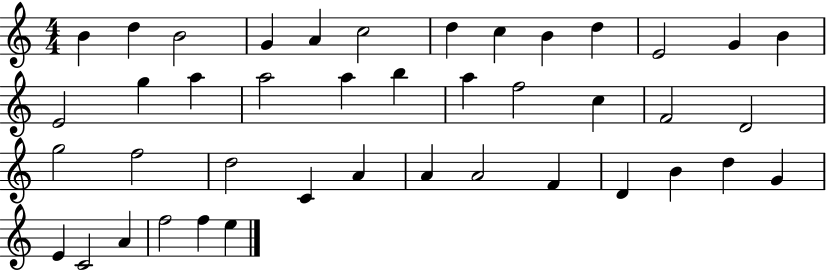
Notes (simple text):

B4/q D5/q B4/h G4/q A4/q C5/h D5/q C5/q B4/q D5/q E4/h G4/q B4/q E4/h G5/q A5/q A5/h A5/q B5/q A5/q F5/h C5/q F4/h D4/h G5/h F5/h D5/h C4/q A4/q A4/q A4/h F4/q D4/q B4/q D5/q G4/q E4/q C4/h A4/q F5/h F5/q E5/q